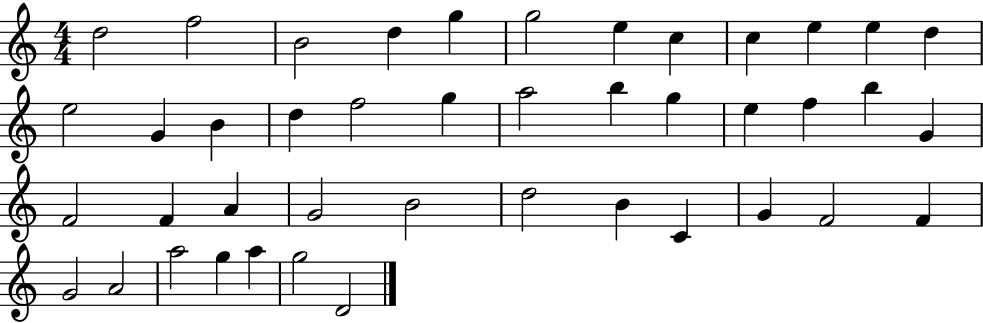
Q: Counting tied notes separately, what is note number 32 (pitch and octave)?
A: B4